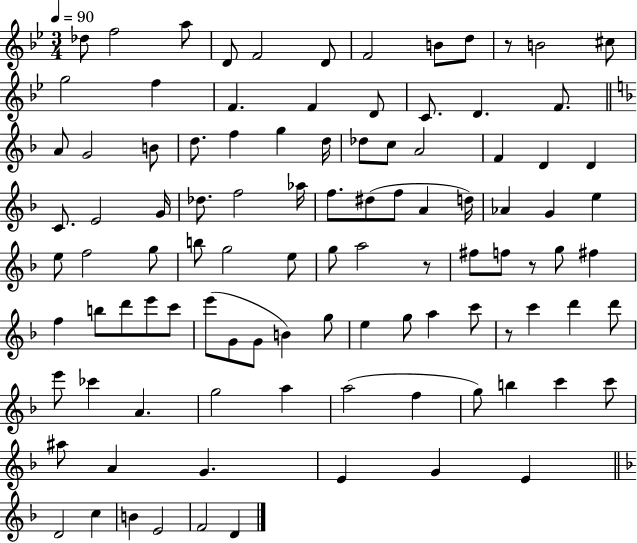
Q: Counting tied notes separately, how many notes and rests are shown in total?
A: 102